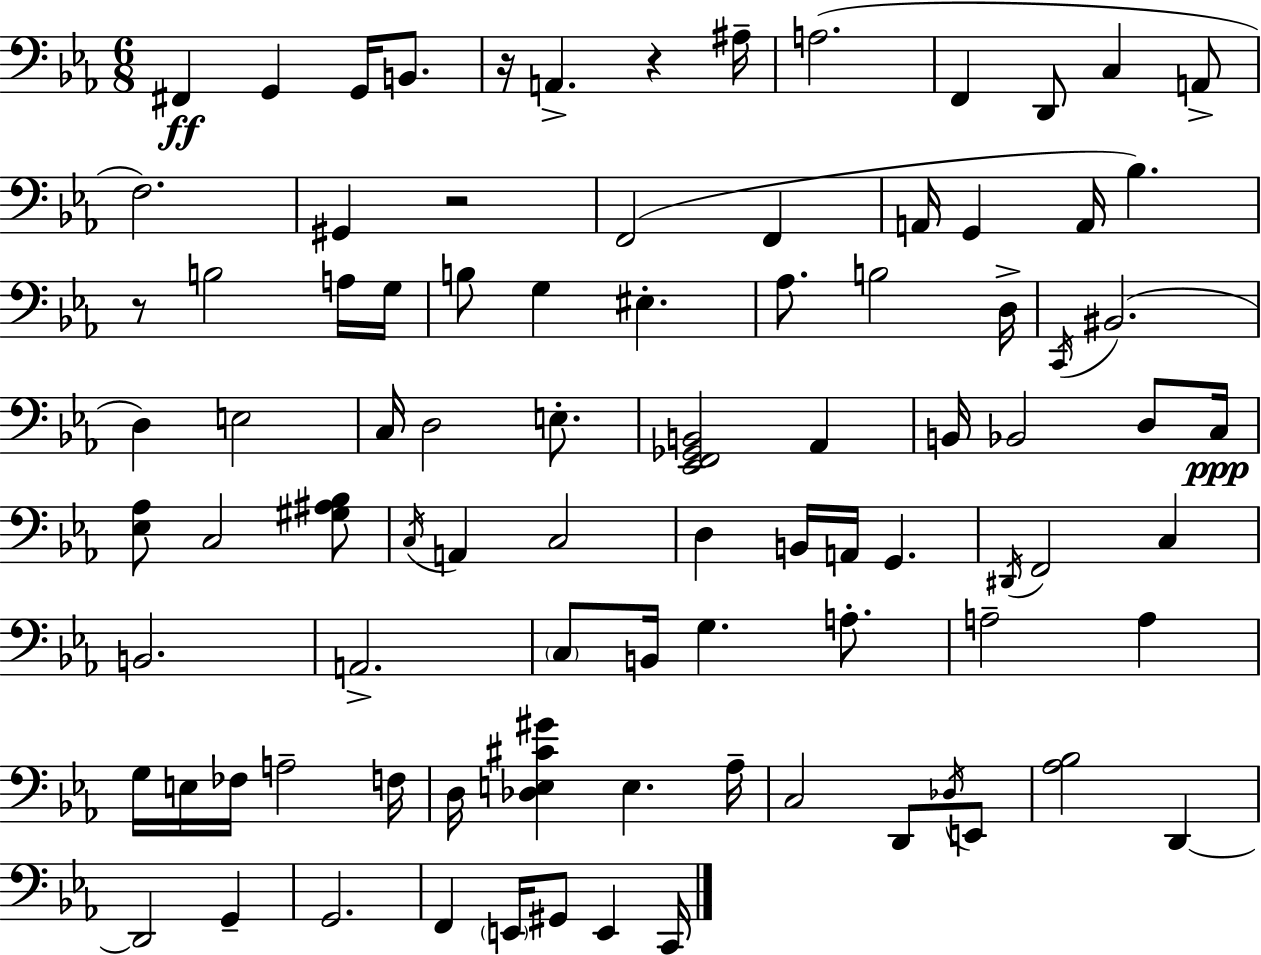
F#2/q G2/q G2/s B2/e. R/s A2/q. R/q A#3/s A3/h. F2/q D2/e C3/q A2/e F3/h. G#2/q R/h F2/h F2/q A2/s G2/q A2/s Bb3/q. R/e B3/h A3/s G3/s B3/e G3/q E#3/q. Ab3/e. B3/h D3/s {C2/s} B#2/h. D3/q E3/h C3/s D3/h E3/e. [Eb2,F2,Gb2,B2]/h Ab2/q B2/s Bb2/h D3/e C3/s [Eb3,Ab3]/e C3/h [G#3,A#3,Bb3]/e {C3/s} A2/q C3/h D3/q B2/s A2/s G2/q. {D#2/s} F2/h C3/q B2/h. A2/h. C3/e B2/s G3/q. A3/e. A3/h A3/q G3/s E3/s Fb3/s A3/h F3/s D3/s [Db3,E3,C#4,G#4]/q E3/q. Ab3/s C3/h D2/e {Db3/s} E2/e [Ab3,Bb3]/h D2/q D2/h G2/q G2/h. F2/q E2/s G#2/e E2/q C2/s